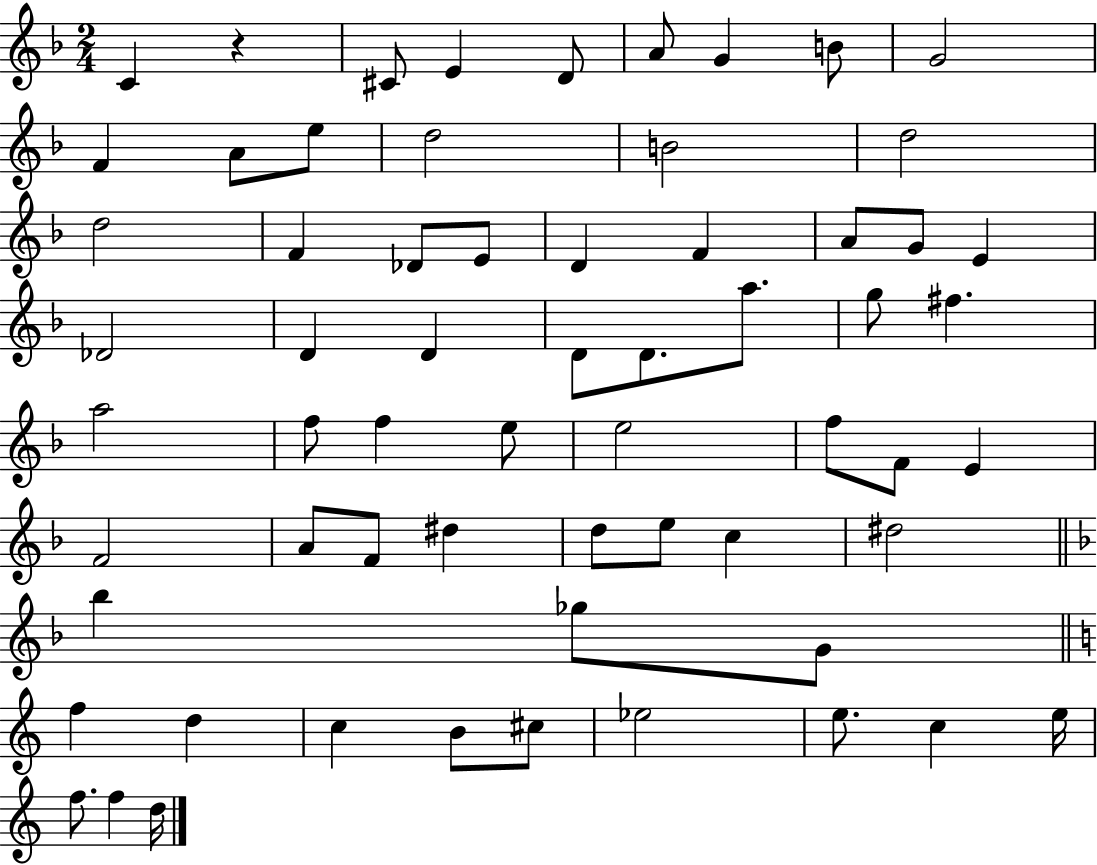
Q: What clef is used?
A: treble